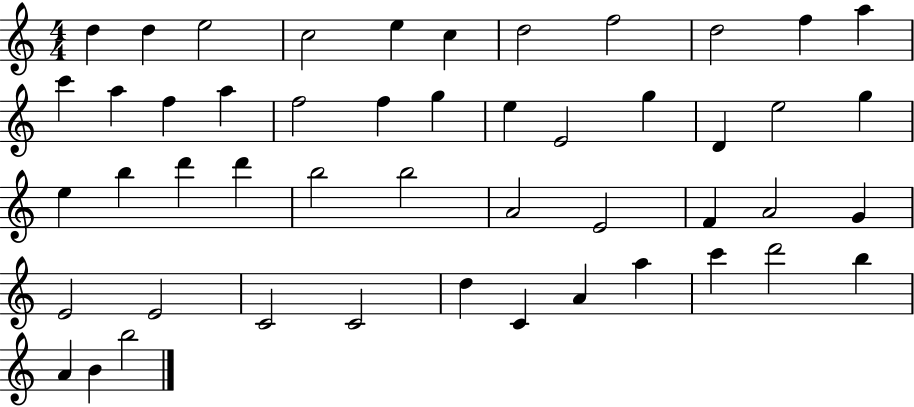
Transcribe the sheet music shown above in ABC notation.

X:1
T:
M:4/4
L:1/8
K:C
d2 d2 e4 | c4 e2 c2 | d4 f4 | d4 f2 a2 |
c'2 a2 f2 a2 | f4 f2 g2 | e2 E4 g2 | D2 e4 g2 |
e2 b2 d'2 d'2 | b4 b4 | A4 E4 | F2 A4 G2 |
E4 E4 | C4 C4 | d2 C2 A2 a2 | c'2 d'4 b2 |
A2 B2 b4 |]